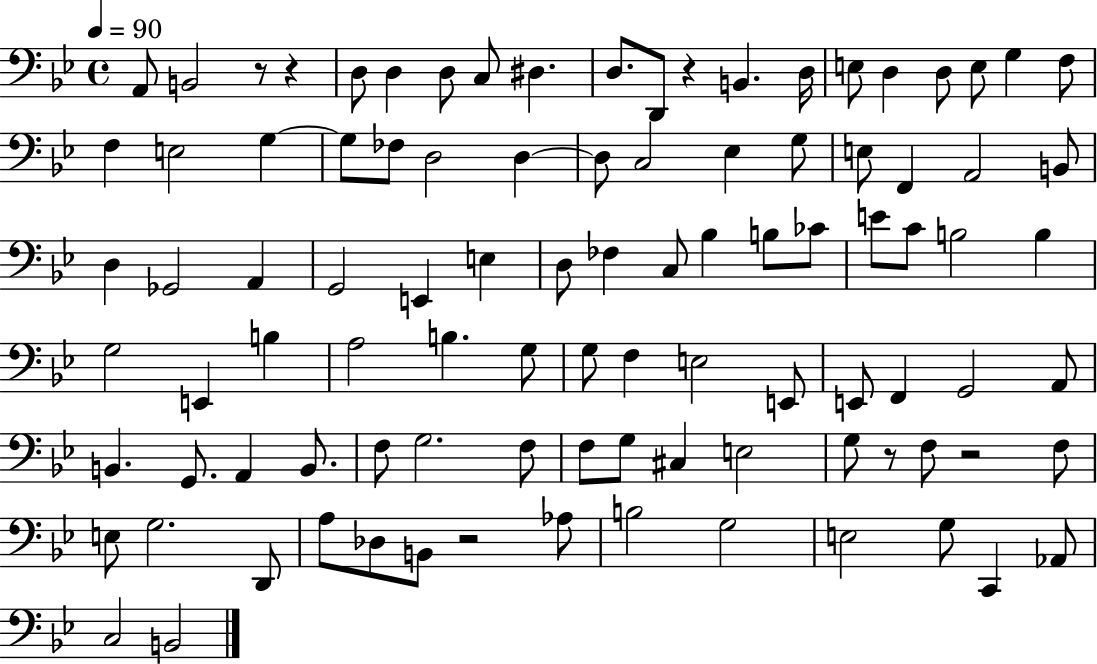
{
  \clef bass
  \time 4/4
  \defaultTimeSignature
  \key bes \major
  \tempo 4 = 90
  a,8 b,2 r8 r4 | d8 d4 d8 c8 dis4. | d8. d,8 r4 b,4. d16 | e8 d4 d8 e8 g4 f8 | \break f4 e2 g4~ | g8 fes8 d2 d4~ | d8 c2 ees4 g8 | e8 f,4 a,2 b,8 | \break d4 ges,2 a,4 | g,2 e,4 e4 | d8 fes4 c8 bes4 b8 ces'8 | e'8 c'8 b2 b4 | \break g2 e,4 b4 | a2 b4. g8 | g8 f4 e2 e,8 | e,8 f,4 g,2 a,8 | \break b,4. g,8. a,4 b,8. | f8 g2. f8 | f8 g8 cis4 e2 | g8 r8 f8 r2 f8 | \break e8 g2. d,8 | a8 des8 b,8 r2 aes8 | b2 g2 | e2 g8 c,4 aes,8 | \break c2 b,2 | \bar "|."
}